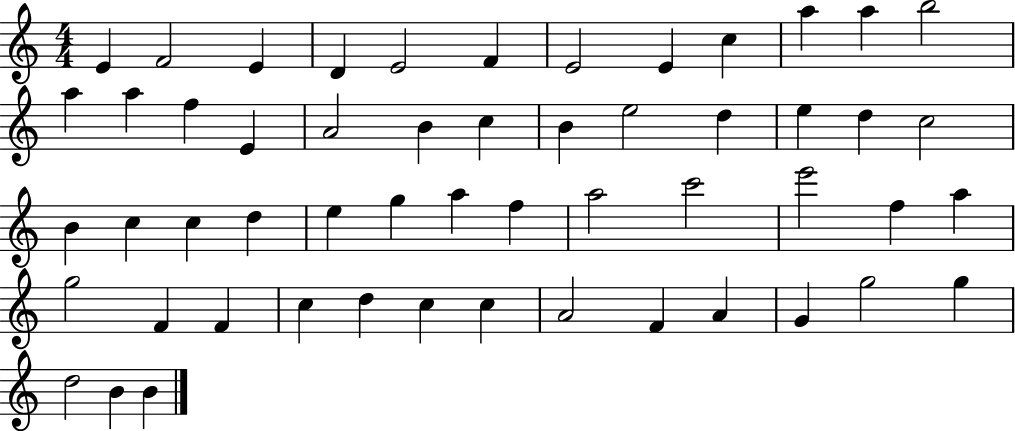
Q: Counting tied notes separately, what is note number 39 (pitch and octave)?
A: G5